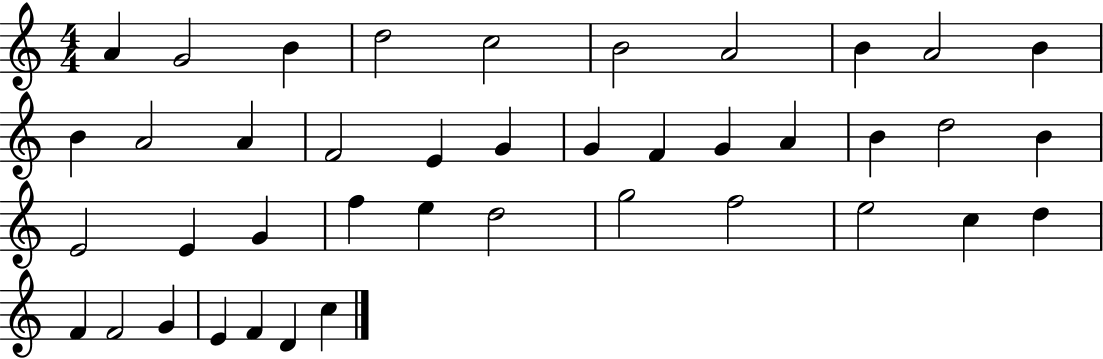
X:1
T:
M:4/4
L:1/8
K:C
A2 G4 B2 | d4 c4 | B4 A4 | B2 A4 B2 |
B2 A4 A2 | F4 E2 G2 | G2 F2 G2 A2 | B2 d4 B2 |
E4 E2 G2 | f2 e2 d4 | g4 f4 | e4 c2 d2 |
F2 F4 G2 | E2 F2 D2 c2 |]